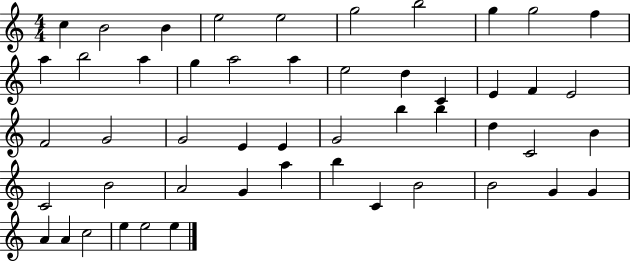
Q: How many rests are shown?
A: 0